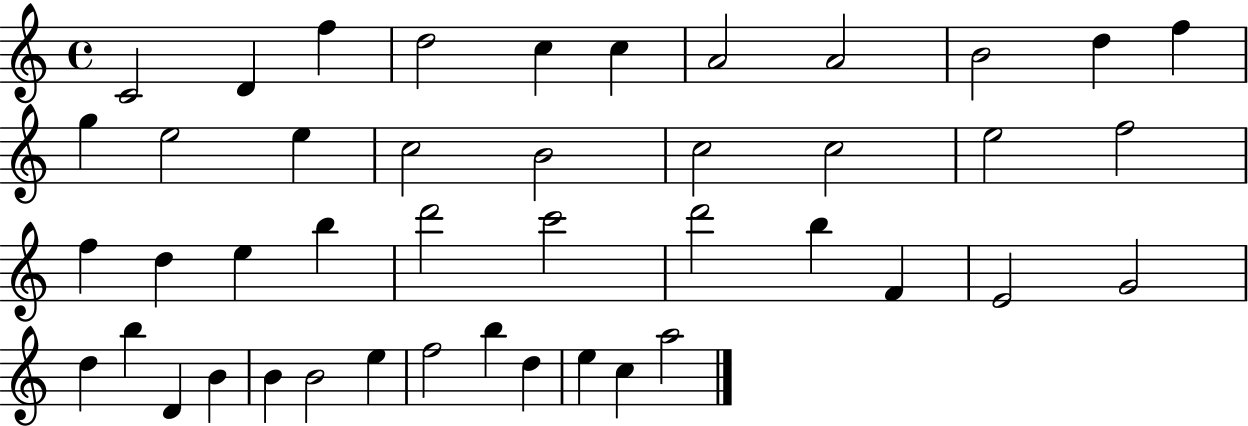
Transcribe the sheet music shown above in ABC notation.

X:1
T:
M:C
L:1/8
K:C
C4 D2 f2 | d4 c2 c2 | A4 A4 | B4 d2 f2 |
g2 e4 e2 | c4 B4 | c4 c4 | e4 f4 |
f2 d2 e2 b2 | d'4 c'4 | d'4 b2 F2 | E4 G4 |
d2 b2 D2 B2 | B2 B4 e2 | f4 b2 d2 | e2 c2 a4 |]